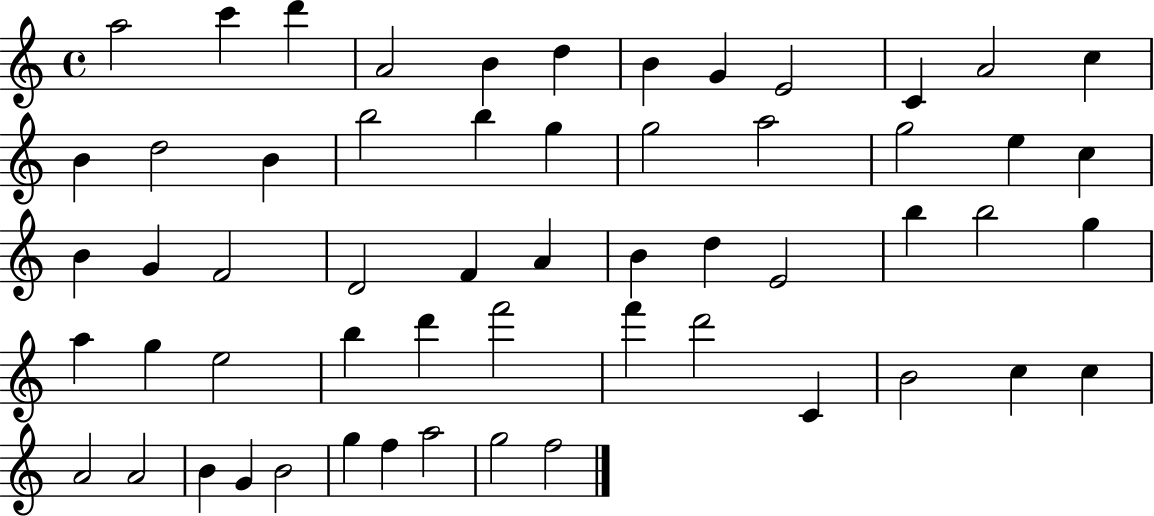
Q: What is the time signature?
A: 4/4